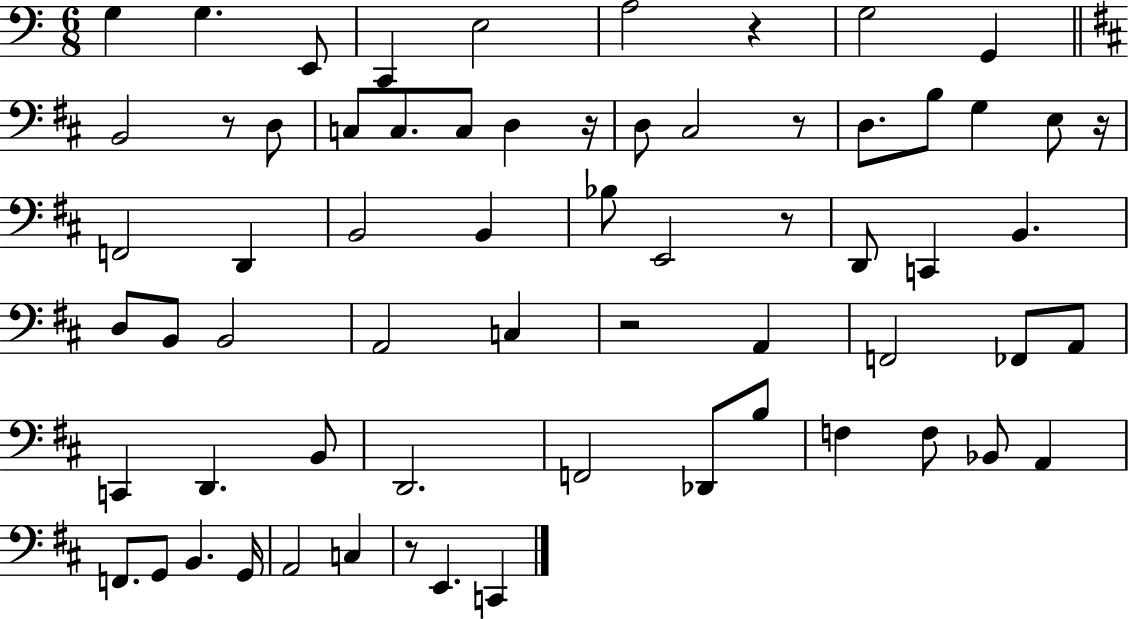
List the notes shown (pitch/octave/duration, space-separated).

G3/q G3/q. E2/e C2/q E3/h A3/h R/q G3/h G2/q B2/h R/e D3/e C3/e C3/e. C3/e D3/q R/s D3/e C#3/h R/e D3/e. B3/e G3/q E3/e R/s F2/h D2/q B2/h B2/q Bb3/e E2/h R/e D2/e C2/q B2/q. D3/e B2/e B2/h A2/h C3/q R/h A2/q F2/h Fb2/e A2/e C2/q D2/q. B2/e D2/h. F2/h Db2/e B3/e F3/q F3/e Bb2/e A2/q F2/e. G2/e B2/q. G2/s A2/h C3/q R/e E2/q. C2/q